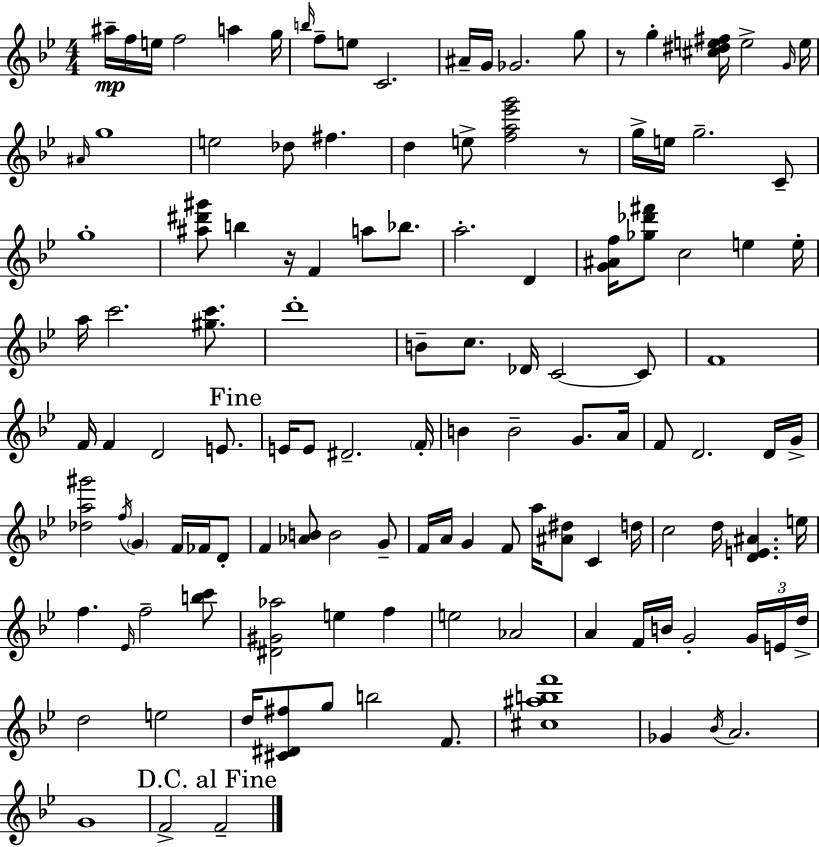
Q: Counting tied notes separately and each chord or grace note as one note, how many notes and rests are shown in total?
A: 125